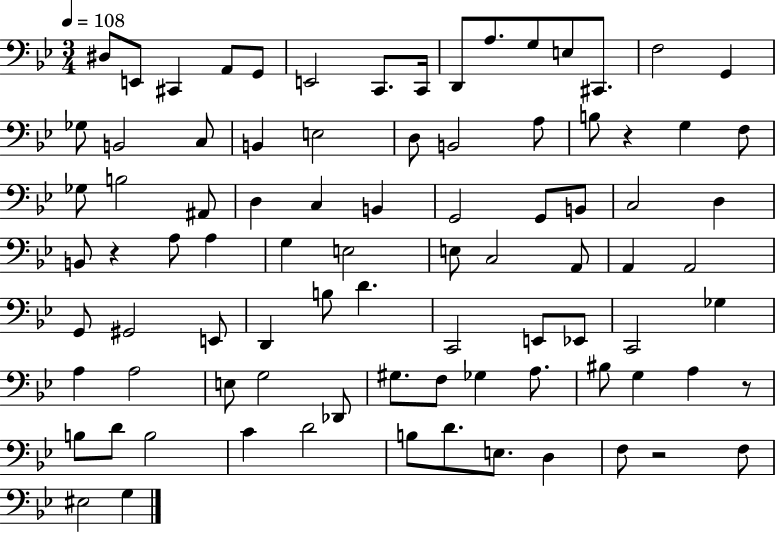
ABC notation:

X:1
T:
M:3/4
L:1/8
Q:1/4=108
K:Bb clef=bass
^D, =E,, ^C,,2 A,, G,, | =E,,4 C,,3/2 C,,/2 | D,, A,3/2 G, =E, ^C,,3/2 | F,4 G,,2 |
_G, =B,,4 C, | =B,,2 =E,4 | D, =B,,4 A, | =B, z2 G,2 F, |
_G, =B,4 ^A,, | D,2 C,2 =B,,2 | G,,4 G,, =B,, | C,4 D,2 |
=B,, z2 A, A,2 | G,2 =E,4 | =E, C,4 A,, | A,,2 A,,4 |
G,, ^G,,4 =E,, | D,,2 =B, D3 | C,,4 =E,, _E,, | C,,4 _G,2 |
A,2 A,4 | =E, G,4 _D,, | ^G,3/2 F, _G,2 A,3/2 | ^B, G,2 A,2 z |
=B, D =B,4 | C2 D4 | =B, D3/2 =E,3/2 D,2 | F, z4 F, |
^E,4 G,2 |]